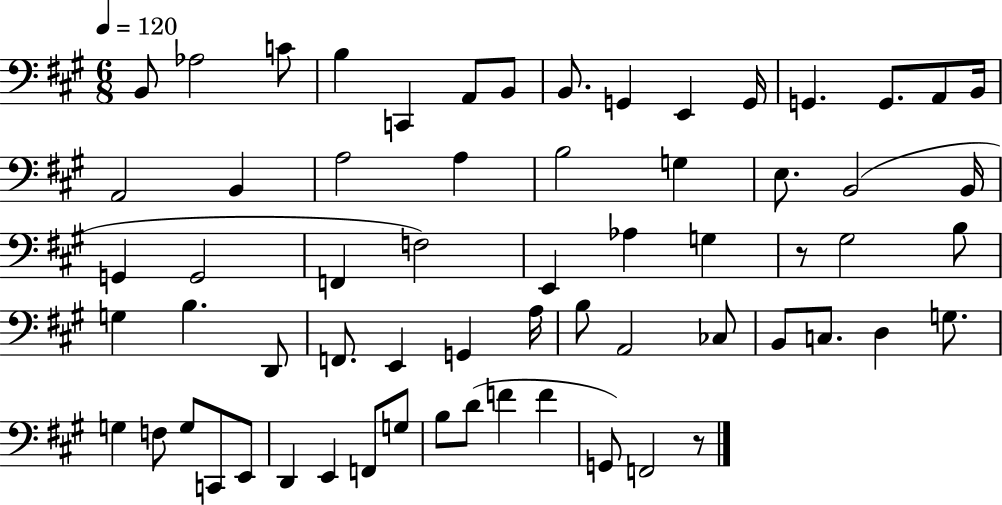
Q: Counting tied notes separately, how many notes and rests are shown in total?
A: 64